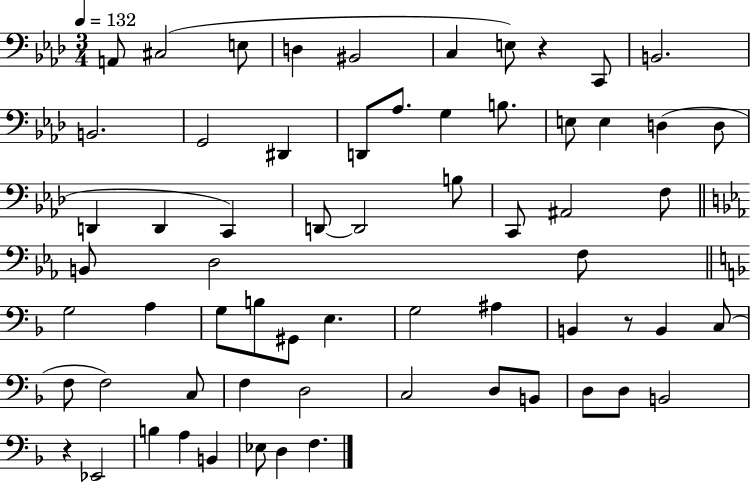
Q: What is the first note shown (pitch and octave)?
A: A2